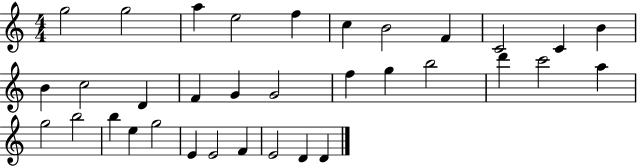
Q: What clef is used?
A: treble